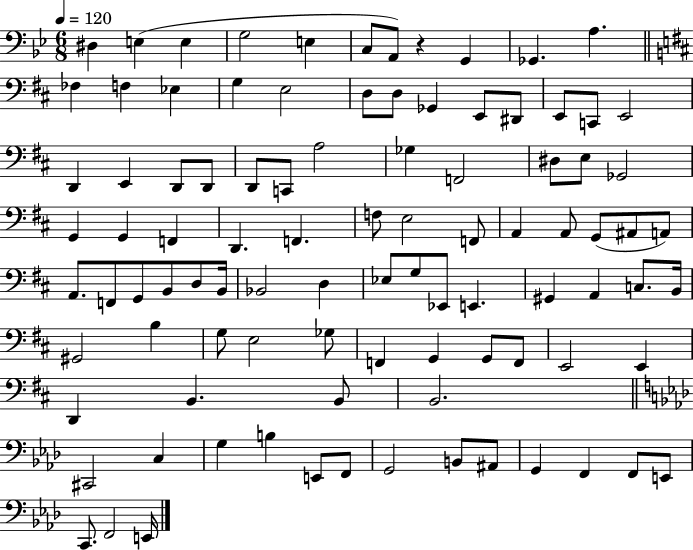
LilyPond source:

{
  \clef bass
  \numericTimeSignature
  \time 6/8
  \key bes \major
  \tempo 4 = 120
  dis4 e4( e4 | g2 e4 | c8 a,8) r4 g,4 | ges,4. a4. | \break \bar "||" \break \key b \minor fes4 f4 ees4 | g4 e2 | d8 d8 ges,4 e,8 dis,8 | e,8 c,8 e,2 | \break d,4 e,4 d,8 d,8 | d,8 c,8 a2 | ges4 f,2 | dis8 e8 ges,2 | \break g,4 g,4 f,4 | d,4. f,4. | f8 e2 f,8 | a,4 a,8 g,8( ais,8 a,8) | \break a,8. f,8 g,8 b,8 d8 b,16 | bes,2 d4 | ees8 g8 ees,8 e,4. | gis,4 a,4 c8. b,16 | \break gis,2 b4 | g8 e2 ges8 | f,4 g,4 g,8 f,8 | e,2 e,4 | \break d,4 b,4. b,8 | b,2. | \bar "||" \break \key aes \major cis,2 c4 | g4 b4 e,8 f,8 | g,2 b,8 ais,8 | g,4 f,4 f,8 e,8 | \break c,8. f,2 e,16 | \bar "|."
}